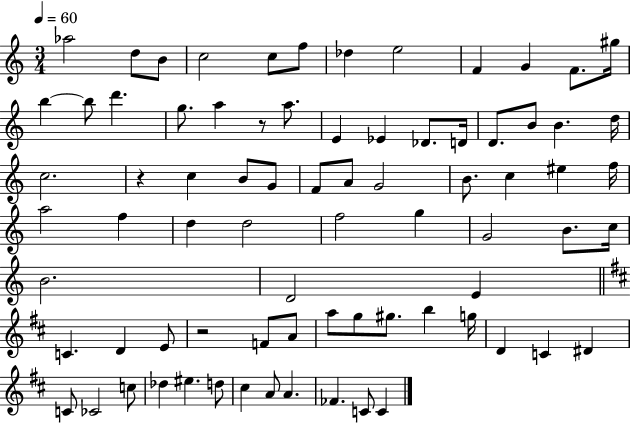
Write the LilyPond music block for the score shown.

{
  \clef treble
  \numericTimeSignature
  \time 3/4
  \key c \major
  \tempo 4 = 60
  aes''2 d''8 b'8 | c''2 c''8 f''8 | des''4 e''2 | f'4 g'4 f'8. gis''16 | \break b''4~ b''8 d'''4. | g''8. a''4 r8 a''8. | e'4 ees'4 des'8. d'16 | d'8. b'8 b'4. d''16 | \break c''2. | r4 c''4 b'8 g'8 | f'8 a'8 g'2 | b'8. c''4 eis''4 f''16 | \break a''2 f''4 | d''4 d''2 | f''2 g''4 | g'2 b'8. c''16 | \break b'2. | d'2 e'4 | \bar "||" \break \key b \minor c'4. d'4 e'8 | r2 f'8 a'8 | a''8 g''8 gis''8. b''4 g''16 | d'4 c'4 dis'4 | \break c'8 ces'2 c''8 | des''4 eis''4. d''8 | cis''4 a'8 a'4. | fes'4. c'8 c'4 | \break \bar "|."
}